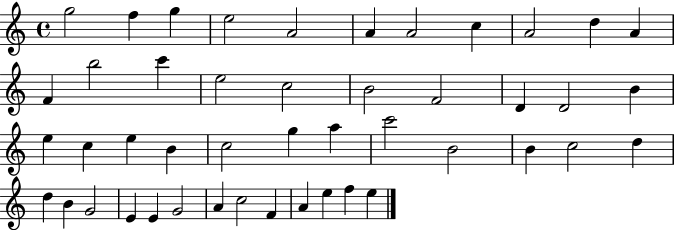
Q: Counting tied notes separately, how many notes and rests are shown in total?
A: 46